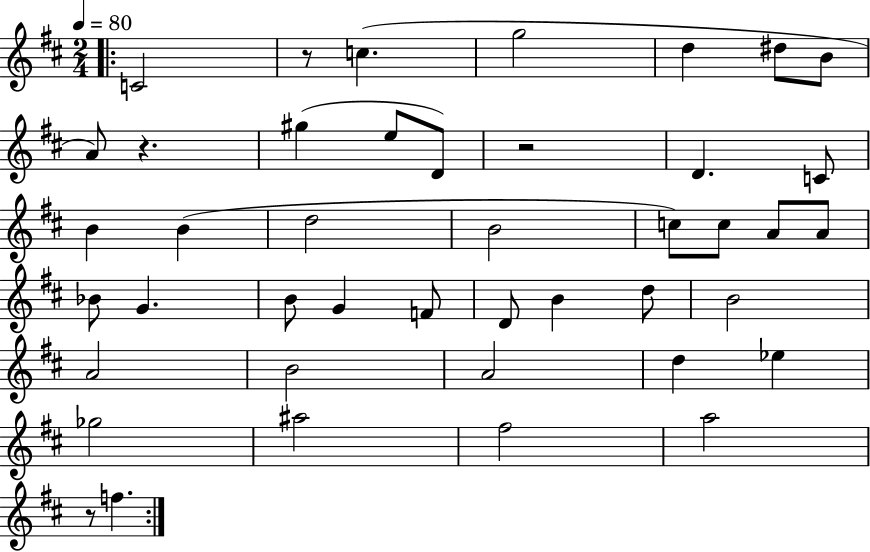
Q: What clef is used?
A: treble